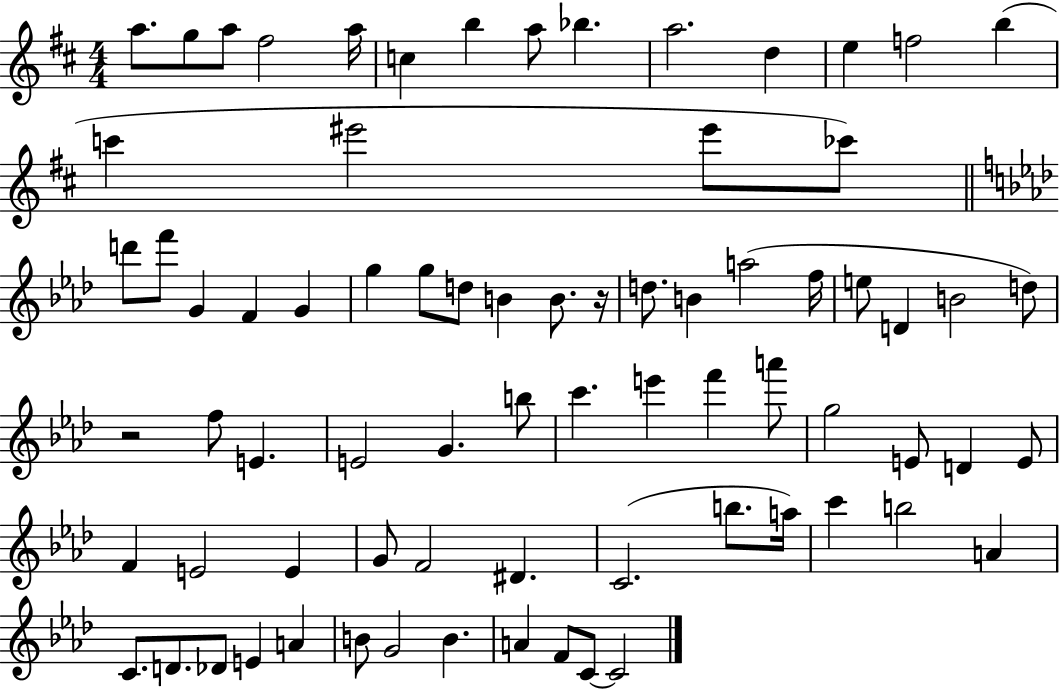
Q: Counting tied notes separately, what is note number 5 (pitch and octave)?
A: A5